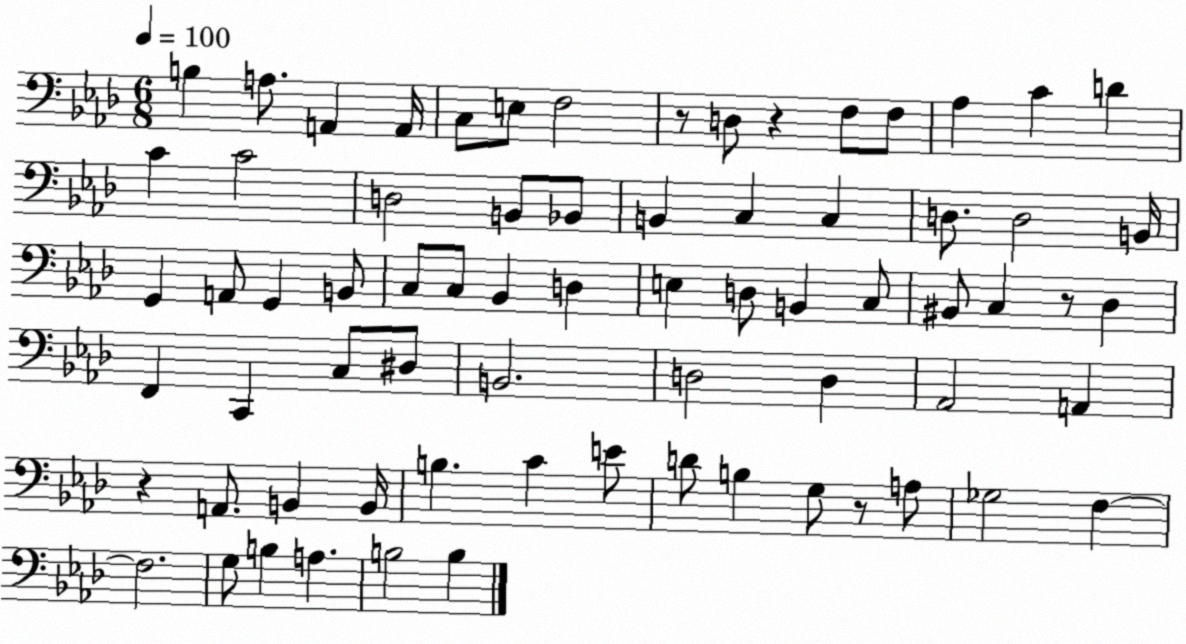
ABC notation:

X:1
T:
M:6/8
L:1/8
Q:1/4=100
K:Ab clef=bass
=B,2 =A,3/2 =A,,2 =A,,/2 | C, =E, F,4 | z =D, z2 F, F, | A,2 C2 =D2 |
C2 C4 | =D,4 =B,, _B,, | =B,,2 C,2 C,2 | =D,3/2 =D,4 =B,,/2 |
G,,2 =A,, G,,2 =B,, | C, C, B,,2 =D,2 | =E,2 =D, =B,,2 C, | ^B,, C,2 z D,2 |
F,,2 C,,2 C, ^D, | =B,,6 | =D,4 =D,2 | A,,4 =A,,2 |
z2 =A,,3/2 =B,,2 =B,,/2 | =B,3 C2 =E | =D =B,2 G, z =A, | _G,4 F,2- |
F,6 | G, =B,2 =A,3 | =B,4 =B,2 |]